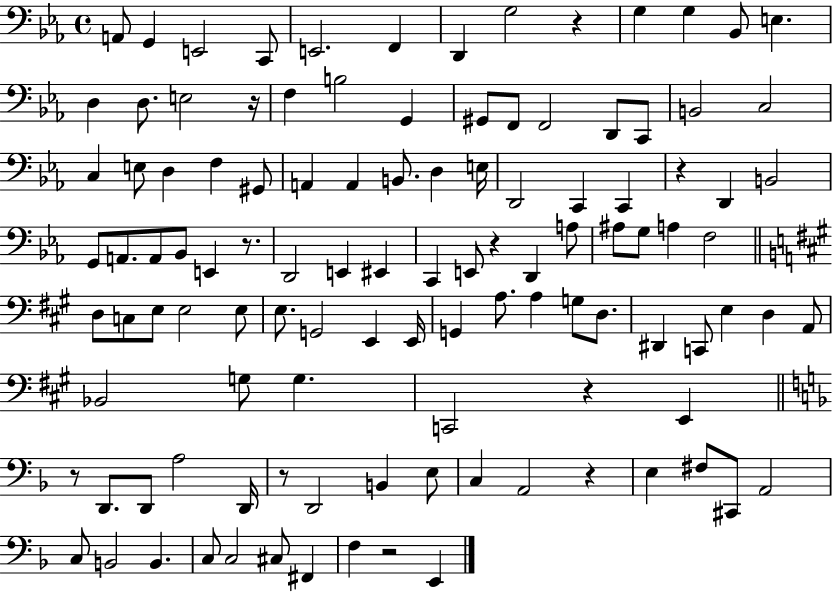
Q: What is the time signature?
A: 4/4